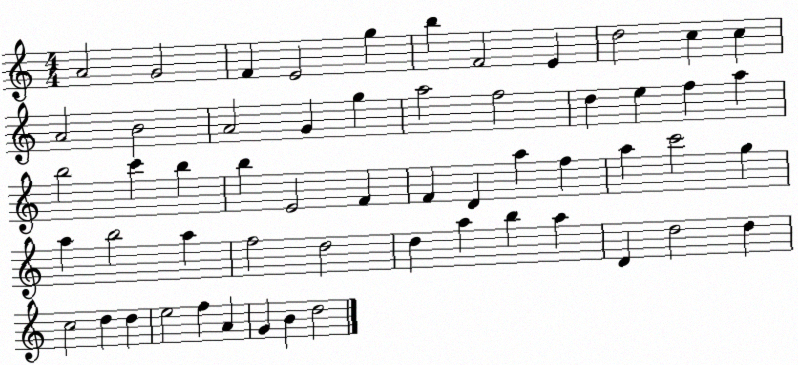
X:1
T:
M:4/4
L:1/8
K:C
A4 G4 | F2 E4 g2 | b2 F4 E2 | d4 c2 c2 |
A4 B4 | A4 G2 g2 | a4 f4 | d2 e2 f2 a2 |
b4 c'2 b2 | b2 E4 F2 | F2 D2 a2 f2 | a2 c'4 g2 |
a2 b4 a2 | f4 d4 | d2 a2 b2 a2 | D2 d4 d2 |
c4 d2 d2 | e4 f2 A2 | G2 B2 d4 |]